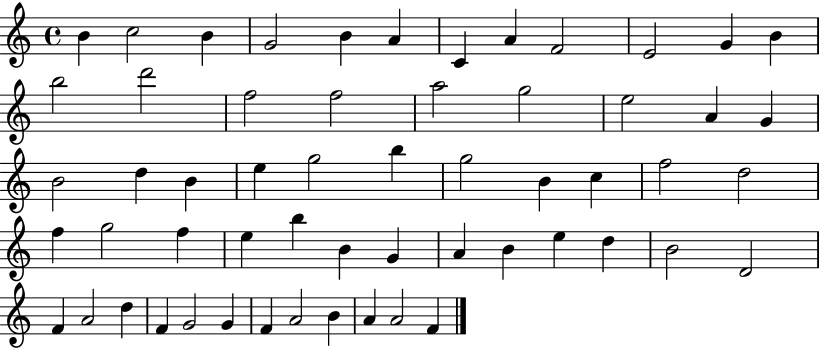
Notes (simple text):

B4/q C5/h B4/q G4/h B4/q A4/q C4/q A4/q F4/h E4/h G4/q B4/q B5/h D6/h F5/h F5/h A5/h G5/h E5/h A4/q G4/q B4/h D5/q B4/q E5/q G5/h B5/q G5/h B4/q C5/q F5/h D5/h F5/q G5/h F5/q E5/q B5/q B4/q G4/q A4/q B4/q E5/q D5/q B4/h D4/h F4/q A4/h D5/q F4/q G4/h G4/q F4/q A4/h B4/q A4/q A4/h F4/q